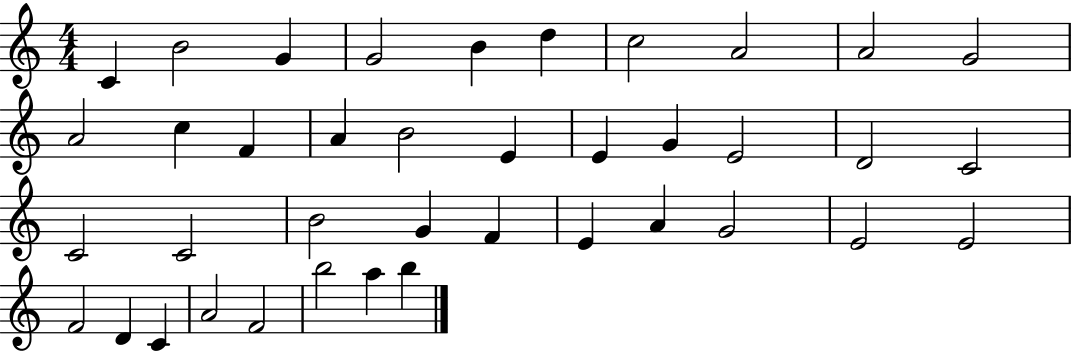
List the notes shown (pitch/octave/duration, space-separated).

C4/q B4/h G4/q G4/h B4/q D5/q C5/h A4/h A4/h G4/h A4/h C5/q F4/q A4/q B4/h E4/q E4/q G4/q E4/h D4/h C4/h C4/h C4/h B4/h G4/q F4/q E4/q A4/q G4/h E4/h E4/h F4/h D4/q C4/q A4/h F4/h B5/h A5/q B5/q